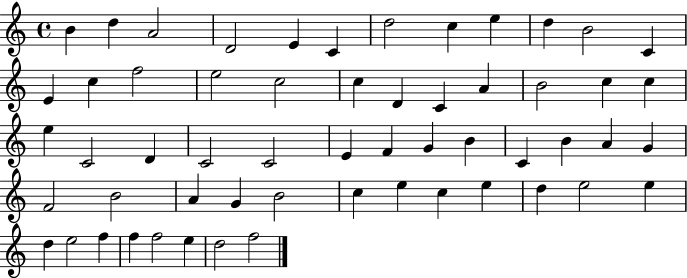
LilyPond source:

{
  \clef treble
  \time 4/4
  \defaultTimeSignature
  \key c \major
  b'4 d''4 a'2 | d'2 e'4 c'4 | d''2 c''4 e''4 | d''4 b'2 c'4 | \break e'4 c''4 f''2 | e''2 c''2 | c''4 d'4 c'4 a'4 | b'2 c''4 c''4 | \break e''4 c'2 d'4 | c'2 c'2 | e'4 f'4 g'4 b'4 | c'4 b'4 a'4 g'4 | \break f'2 b'2 | a'4 g'4 b'2 | c''4 e''4 c''4 e''4 | d''4 e''2 e''4 | \break d''4 e''2 f''4 | f''4 f''2 e''4 | d''2 f''2 | \bar "|."
}